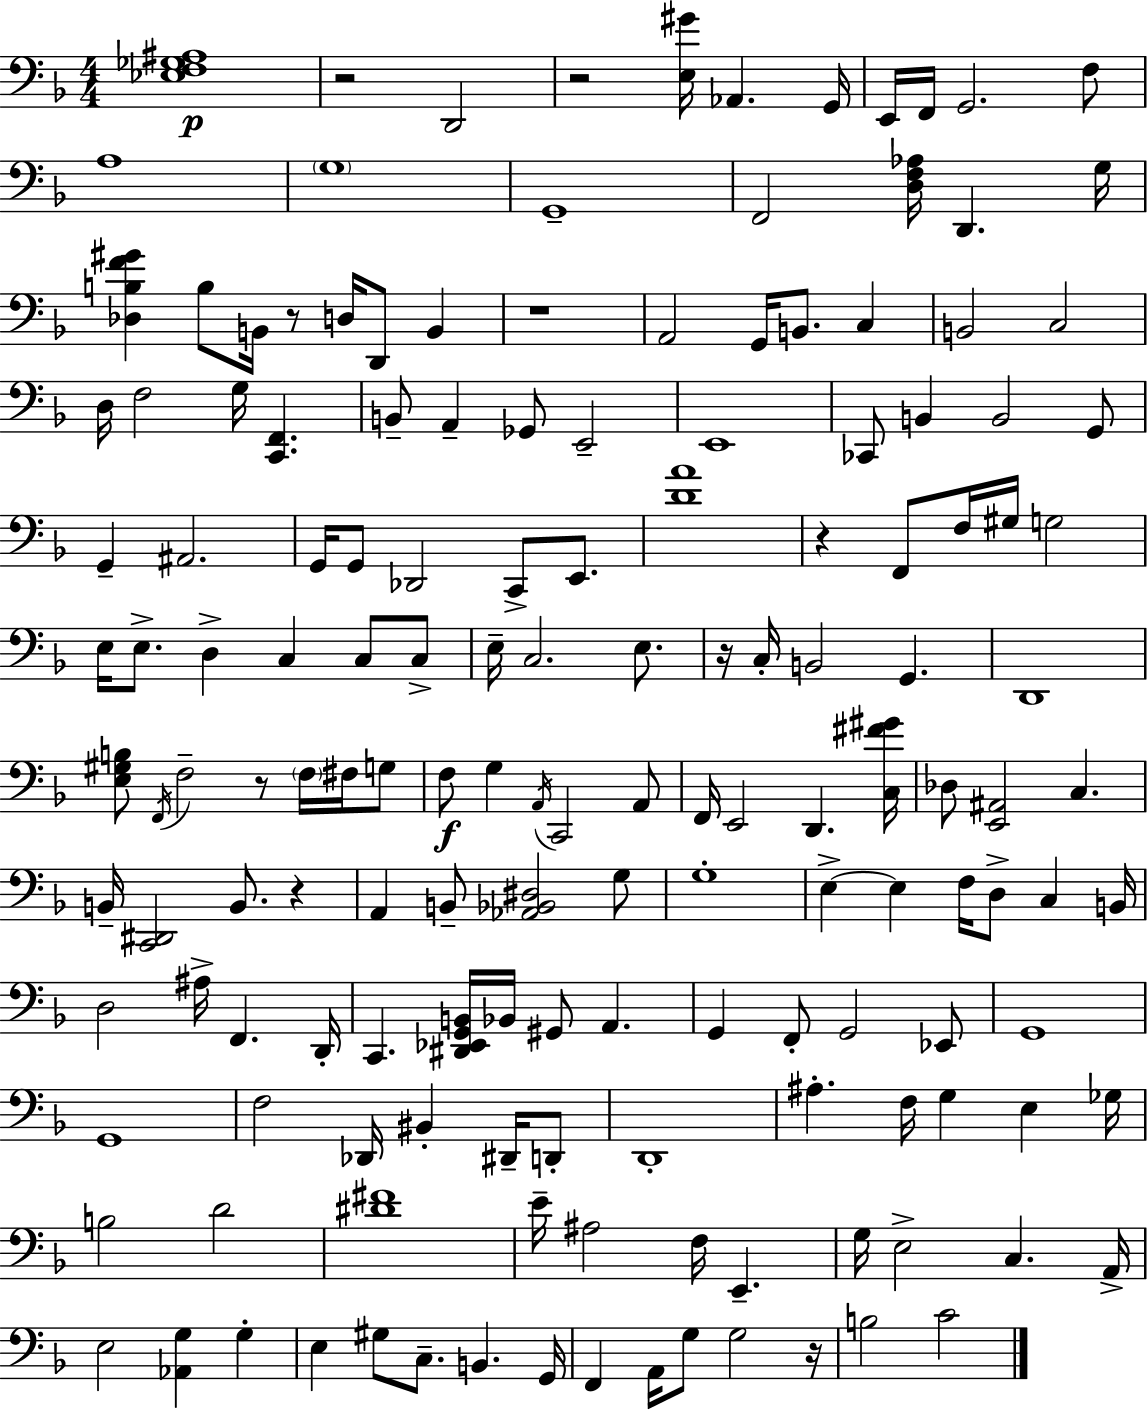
{
  \clef bass
  \numericTimeSignature
  \time 4/4
  \key d \minor
  <ees f ges ais>1\p | r2 d,2 | r2 <e gis'>16 aes,4. g,16 | e,16 f,16 g,2. f8 | \break a1 | \parenthesize g1 | g,1-- | f,2 <d f aes>16 d,4. g16 | \break <des b f' gis'>4 b8 b,16 r8 d16 d,8 b,4 | r1 | a,2 g,16 b,8. c4 | b,2 c2 | \break d16 f2 g16 <c, f,>4. | b,8-- a,4-- ges,8 e,2-- | e,1 | ces,8 b,4 b,2 g,8 | \break g,4-- ais,2. | g,16 g,8 des,2 c,8-> e,8. | <d' a'>1 | r4 f,8 f16 gis16 g2 | \break e16 e8.-> d4-> c4 c8 c8-> | e16-- c2. e8. | r16 c16-. b,2 g,4. | d,1 | \break <e gis b>8 \acciaccatura { f,16 } f2-- r8 \parenthesize f16 fis16 g8 | f8\f g4 \acciaccatura { a,16 } c,2 a,8 | f,16 e,2 d,4. <c fis' gis'>16 | des8 <e, ais,>2 c4. | \break b,16-- <c, dis,>2 b,8. r4 | a,4 b,8-- <aes, bes, dis>2 g8 | g1-. | e4->~ e4 f16 d8-> c4 b,16 | \break d2 ais16-> f,4. d,16-. | c,4. <dis, ees, g, b,>16 bes,16 gis,8 a,4. | g,4 f,8-. g,2 ees,8 | g,1 | \break g,1 | f2 des,16 bis,4-. dis,16-- d,8-. | d,1-. | ais4.-. f16 g4 e4 ges16 | \break b2 d'2 | <dis' fis'>1 | e'16-- ais2 f16 e,4.-- | g16 e2-> c4. a,16-> | \break e2 <aes, g>4 g4-. | e4 gis8 c8.-- b,4. g,16 | f,4 a,16 g8 g2 r16 | b2 c'2 | \break \bar "|."
}